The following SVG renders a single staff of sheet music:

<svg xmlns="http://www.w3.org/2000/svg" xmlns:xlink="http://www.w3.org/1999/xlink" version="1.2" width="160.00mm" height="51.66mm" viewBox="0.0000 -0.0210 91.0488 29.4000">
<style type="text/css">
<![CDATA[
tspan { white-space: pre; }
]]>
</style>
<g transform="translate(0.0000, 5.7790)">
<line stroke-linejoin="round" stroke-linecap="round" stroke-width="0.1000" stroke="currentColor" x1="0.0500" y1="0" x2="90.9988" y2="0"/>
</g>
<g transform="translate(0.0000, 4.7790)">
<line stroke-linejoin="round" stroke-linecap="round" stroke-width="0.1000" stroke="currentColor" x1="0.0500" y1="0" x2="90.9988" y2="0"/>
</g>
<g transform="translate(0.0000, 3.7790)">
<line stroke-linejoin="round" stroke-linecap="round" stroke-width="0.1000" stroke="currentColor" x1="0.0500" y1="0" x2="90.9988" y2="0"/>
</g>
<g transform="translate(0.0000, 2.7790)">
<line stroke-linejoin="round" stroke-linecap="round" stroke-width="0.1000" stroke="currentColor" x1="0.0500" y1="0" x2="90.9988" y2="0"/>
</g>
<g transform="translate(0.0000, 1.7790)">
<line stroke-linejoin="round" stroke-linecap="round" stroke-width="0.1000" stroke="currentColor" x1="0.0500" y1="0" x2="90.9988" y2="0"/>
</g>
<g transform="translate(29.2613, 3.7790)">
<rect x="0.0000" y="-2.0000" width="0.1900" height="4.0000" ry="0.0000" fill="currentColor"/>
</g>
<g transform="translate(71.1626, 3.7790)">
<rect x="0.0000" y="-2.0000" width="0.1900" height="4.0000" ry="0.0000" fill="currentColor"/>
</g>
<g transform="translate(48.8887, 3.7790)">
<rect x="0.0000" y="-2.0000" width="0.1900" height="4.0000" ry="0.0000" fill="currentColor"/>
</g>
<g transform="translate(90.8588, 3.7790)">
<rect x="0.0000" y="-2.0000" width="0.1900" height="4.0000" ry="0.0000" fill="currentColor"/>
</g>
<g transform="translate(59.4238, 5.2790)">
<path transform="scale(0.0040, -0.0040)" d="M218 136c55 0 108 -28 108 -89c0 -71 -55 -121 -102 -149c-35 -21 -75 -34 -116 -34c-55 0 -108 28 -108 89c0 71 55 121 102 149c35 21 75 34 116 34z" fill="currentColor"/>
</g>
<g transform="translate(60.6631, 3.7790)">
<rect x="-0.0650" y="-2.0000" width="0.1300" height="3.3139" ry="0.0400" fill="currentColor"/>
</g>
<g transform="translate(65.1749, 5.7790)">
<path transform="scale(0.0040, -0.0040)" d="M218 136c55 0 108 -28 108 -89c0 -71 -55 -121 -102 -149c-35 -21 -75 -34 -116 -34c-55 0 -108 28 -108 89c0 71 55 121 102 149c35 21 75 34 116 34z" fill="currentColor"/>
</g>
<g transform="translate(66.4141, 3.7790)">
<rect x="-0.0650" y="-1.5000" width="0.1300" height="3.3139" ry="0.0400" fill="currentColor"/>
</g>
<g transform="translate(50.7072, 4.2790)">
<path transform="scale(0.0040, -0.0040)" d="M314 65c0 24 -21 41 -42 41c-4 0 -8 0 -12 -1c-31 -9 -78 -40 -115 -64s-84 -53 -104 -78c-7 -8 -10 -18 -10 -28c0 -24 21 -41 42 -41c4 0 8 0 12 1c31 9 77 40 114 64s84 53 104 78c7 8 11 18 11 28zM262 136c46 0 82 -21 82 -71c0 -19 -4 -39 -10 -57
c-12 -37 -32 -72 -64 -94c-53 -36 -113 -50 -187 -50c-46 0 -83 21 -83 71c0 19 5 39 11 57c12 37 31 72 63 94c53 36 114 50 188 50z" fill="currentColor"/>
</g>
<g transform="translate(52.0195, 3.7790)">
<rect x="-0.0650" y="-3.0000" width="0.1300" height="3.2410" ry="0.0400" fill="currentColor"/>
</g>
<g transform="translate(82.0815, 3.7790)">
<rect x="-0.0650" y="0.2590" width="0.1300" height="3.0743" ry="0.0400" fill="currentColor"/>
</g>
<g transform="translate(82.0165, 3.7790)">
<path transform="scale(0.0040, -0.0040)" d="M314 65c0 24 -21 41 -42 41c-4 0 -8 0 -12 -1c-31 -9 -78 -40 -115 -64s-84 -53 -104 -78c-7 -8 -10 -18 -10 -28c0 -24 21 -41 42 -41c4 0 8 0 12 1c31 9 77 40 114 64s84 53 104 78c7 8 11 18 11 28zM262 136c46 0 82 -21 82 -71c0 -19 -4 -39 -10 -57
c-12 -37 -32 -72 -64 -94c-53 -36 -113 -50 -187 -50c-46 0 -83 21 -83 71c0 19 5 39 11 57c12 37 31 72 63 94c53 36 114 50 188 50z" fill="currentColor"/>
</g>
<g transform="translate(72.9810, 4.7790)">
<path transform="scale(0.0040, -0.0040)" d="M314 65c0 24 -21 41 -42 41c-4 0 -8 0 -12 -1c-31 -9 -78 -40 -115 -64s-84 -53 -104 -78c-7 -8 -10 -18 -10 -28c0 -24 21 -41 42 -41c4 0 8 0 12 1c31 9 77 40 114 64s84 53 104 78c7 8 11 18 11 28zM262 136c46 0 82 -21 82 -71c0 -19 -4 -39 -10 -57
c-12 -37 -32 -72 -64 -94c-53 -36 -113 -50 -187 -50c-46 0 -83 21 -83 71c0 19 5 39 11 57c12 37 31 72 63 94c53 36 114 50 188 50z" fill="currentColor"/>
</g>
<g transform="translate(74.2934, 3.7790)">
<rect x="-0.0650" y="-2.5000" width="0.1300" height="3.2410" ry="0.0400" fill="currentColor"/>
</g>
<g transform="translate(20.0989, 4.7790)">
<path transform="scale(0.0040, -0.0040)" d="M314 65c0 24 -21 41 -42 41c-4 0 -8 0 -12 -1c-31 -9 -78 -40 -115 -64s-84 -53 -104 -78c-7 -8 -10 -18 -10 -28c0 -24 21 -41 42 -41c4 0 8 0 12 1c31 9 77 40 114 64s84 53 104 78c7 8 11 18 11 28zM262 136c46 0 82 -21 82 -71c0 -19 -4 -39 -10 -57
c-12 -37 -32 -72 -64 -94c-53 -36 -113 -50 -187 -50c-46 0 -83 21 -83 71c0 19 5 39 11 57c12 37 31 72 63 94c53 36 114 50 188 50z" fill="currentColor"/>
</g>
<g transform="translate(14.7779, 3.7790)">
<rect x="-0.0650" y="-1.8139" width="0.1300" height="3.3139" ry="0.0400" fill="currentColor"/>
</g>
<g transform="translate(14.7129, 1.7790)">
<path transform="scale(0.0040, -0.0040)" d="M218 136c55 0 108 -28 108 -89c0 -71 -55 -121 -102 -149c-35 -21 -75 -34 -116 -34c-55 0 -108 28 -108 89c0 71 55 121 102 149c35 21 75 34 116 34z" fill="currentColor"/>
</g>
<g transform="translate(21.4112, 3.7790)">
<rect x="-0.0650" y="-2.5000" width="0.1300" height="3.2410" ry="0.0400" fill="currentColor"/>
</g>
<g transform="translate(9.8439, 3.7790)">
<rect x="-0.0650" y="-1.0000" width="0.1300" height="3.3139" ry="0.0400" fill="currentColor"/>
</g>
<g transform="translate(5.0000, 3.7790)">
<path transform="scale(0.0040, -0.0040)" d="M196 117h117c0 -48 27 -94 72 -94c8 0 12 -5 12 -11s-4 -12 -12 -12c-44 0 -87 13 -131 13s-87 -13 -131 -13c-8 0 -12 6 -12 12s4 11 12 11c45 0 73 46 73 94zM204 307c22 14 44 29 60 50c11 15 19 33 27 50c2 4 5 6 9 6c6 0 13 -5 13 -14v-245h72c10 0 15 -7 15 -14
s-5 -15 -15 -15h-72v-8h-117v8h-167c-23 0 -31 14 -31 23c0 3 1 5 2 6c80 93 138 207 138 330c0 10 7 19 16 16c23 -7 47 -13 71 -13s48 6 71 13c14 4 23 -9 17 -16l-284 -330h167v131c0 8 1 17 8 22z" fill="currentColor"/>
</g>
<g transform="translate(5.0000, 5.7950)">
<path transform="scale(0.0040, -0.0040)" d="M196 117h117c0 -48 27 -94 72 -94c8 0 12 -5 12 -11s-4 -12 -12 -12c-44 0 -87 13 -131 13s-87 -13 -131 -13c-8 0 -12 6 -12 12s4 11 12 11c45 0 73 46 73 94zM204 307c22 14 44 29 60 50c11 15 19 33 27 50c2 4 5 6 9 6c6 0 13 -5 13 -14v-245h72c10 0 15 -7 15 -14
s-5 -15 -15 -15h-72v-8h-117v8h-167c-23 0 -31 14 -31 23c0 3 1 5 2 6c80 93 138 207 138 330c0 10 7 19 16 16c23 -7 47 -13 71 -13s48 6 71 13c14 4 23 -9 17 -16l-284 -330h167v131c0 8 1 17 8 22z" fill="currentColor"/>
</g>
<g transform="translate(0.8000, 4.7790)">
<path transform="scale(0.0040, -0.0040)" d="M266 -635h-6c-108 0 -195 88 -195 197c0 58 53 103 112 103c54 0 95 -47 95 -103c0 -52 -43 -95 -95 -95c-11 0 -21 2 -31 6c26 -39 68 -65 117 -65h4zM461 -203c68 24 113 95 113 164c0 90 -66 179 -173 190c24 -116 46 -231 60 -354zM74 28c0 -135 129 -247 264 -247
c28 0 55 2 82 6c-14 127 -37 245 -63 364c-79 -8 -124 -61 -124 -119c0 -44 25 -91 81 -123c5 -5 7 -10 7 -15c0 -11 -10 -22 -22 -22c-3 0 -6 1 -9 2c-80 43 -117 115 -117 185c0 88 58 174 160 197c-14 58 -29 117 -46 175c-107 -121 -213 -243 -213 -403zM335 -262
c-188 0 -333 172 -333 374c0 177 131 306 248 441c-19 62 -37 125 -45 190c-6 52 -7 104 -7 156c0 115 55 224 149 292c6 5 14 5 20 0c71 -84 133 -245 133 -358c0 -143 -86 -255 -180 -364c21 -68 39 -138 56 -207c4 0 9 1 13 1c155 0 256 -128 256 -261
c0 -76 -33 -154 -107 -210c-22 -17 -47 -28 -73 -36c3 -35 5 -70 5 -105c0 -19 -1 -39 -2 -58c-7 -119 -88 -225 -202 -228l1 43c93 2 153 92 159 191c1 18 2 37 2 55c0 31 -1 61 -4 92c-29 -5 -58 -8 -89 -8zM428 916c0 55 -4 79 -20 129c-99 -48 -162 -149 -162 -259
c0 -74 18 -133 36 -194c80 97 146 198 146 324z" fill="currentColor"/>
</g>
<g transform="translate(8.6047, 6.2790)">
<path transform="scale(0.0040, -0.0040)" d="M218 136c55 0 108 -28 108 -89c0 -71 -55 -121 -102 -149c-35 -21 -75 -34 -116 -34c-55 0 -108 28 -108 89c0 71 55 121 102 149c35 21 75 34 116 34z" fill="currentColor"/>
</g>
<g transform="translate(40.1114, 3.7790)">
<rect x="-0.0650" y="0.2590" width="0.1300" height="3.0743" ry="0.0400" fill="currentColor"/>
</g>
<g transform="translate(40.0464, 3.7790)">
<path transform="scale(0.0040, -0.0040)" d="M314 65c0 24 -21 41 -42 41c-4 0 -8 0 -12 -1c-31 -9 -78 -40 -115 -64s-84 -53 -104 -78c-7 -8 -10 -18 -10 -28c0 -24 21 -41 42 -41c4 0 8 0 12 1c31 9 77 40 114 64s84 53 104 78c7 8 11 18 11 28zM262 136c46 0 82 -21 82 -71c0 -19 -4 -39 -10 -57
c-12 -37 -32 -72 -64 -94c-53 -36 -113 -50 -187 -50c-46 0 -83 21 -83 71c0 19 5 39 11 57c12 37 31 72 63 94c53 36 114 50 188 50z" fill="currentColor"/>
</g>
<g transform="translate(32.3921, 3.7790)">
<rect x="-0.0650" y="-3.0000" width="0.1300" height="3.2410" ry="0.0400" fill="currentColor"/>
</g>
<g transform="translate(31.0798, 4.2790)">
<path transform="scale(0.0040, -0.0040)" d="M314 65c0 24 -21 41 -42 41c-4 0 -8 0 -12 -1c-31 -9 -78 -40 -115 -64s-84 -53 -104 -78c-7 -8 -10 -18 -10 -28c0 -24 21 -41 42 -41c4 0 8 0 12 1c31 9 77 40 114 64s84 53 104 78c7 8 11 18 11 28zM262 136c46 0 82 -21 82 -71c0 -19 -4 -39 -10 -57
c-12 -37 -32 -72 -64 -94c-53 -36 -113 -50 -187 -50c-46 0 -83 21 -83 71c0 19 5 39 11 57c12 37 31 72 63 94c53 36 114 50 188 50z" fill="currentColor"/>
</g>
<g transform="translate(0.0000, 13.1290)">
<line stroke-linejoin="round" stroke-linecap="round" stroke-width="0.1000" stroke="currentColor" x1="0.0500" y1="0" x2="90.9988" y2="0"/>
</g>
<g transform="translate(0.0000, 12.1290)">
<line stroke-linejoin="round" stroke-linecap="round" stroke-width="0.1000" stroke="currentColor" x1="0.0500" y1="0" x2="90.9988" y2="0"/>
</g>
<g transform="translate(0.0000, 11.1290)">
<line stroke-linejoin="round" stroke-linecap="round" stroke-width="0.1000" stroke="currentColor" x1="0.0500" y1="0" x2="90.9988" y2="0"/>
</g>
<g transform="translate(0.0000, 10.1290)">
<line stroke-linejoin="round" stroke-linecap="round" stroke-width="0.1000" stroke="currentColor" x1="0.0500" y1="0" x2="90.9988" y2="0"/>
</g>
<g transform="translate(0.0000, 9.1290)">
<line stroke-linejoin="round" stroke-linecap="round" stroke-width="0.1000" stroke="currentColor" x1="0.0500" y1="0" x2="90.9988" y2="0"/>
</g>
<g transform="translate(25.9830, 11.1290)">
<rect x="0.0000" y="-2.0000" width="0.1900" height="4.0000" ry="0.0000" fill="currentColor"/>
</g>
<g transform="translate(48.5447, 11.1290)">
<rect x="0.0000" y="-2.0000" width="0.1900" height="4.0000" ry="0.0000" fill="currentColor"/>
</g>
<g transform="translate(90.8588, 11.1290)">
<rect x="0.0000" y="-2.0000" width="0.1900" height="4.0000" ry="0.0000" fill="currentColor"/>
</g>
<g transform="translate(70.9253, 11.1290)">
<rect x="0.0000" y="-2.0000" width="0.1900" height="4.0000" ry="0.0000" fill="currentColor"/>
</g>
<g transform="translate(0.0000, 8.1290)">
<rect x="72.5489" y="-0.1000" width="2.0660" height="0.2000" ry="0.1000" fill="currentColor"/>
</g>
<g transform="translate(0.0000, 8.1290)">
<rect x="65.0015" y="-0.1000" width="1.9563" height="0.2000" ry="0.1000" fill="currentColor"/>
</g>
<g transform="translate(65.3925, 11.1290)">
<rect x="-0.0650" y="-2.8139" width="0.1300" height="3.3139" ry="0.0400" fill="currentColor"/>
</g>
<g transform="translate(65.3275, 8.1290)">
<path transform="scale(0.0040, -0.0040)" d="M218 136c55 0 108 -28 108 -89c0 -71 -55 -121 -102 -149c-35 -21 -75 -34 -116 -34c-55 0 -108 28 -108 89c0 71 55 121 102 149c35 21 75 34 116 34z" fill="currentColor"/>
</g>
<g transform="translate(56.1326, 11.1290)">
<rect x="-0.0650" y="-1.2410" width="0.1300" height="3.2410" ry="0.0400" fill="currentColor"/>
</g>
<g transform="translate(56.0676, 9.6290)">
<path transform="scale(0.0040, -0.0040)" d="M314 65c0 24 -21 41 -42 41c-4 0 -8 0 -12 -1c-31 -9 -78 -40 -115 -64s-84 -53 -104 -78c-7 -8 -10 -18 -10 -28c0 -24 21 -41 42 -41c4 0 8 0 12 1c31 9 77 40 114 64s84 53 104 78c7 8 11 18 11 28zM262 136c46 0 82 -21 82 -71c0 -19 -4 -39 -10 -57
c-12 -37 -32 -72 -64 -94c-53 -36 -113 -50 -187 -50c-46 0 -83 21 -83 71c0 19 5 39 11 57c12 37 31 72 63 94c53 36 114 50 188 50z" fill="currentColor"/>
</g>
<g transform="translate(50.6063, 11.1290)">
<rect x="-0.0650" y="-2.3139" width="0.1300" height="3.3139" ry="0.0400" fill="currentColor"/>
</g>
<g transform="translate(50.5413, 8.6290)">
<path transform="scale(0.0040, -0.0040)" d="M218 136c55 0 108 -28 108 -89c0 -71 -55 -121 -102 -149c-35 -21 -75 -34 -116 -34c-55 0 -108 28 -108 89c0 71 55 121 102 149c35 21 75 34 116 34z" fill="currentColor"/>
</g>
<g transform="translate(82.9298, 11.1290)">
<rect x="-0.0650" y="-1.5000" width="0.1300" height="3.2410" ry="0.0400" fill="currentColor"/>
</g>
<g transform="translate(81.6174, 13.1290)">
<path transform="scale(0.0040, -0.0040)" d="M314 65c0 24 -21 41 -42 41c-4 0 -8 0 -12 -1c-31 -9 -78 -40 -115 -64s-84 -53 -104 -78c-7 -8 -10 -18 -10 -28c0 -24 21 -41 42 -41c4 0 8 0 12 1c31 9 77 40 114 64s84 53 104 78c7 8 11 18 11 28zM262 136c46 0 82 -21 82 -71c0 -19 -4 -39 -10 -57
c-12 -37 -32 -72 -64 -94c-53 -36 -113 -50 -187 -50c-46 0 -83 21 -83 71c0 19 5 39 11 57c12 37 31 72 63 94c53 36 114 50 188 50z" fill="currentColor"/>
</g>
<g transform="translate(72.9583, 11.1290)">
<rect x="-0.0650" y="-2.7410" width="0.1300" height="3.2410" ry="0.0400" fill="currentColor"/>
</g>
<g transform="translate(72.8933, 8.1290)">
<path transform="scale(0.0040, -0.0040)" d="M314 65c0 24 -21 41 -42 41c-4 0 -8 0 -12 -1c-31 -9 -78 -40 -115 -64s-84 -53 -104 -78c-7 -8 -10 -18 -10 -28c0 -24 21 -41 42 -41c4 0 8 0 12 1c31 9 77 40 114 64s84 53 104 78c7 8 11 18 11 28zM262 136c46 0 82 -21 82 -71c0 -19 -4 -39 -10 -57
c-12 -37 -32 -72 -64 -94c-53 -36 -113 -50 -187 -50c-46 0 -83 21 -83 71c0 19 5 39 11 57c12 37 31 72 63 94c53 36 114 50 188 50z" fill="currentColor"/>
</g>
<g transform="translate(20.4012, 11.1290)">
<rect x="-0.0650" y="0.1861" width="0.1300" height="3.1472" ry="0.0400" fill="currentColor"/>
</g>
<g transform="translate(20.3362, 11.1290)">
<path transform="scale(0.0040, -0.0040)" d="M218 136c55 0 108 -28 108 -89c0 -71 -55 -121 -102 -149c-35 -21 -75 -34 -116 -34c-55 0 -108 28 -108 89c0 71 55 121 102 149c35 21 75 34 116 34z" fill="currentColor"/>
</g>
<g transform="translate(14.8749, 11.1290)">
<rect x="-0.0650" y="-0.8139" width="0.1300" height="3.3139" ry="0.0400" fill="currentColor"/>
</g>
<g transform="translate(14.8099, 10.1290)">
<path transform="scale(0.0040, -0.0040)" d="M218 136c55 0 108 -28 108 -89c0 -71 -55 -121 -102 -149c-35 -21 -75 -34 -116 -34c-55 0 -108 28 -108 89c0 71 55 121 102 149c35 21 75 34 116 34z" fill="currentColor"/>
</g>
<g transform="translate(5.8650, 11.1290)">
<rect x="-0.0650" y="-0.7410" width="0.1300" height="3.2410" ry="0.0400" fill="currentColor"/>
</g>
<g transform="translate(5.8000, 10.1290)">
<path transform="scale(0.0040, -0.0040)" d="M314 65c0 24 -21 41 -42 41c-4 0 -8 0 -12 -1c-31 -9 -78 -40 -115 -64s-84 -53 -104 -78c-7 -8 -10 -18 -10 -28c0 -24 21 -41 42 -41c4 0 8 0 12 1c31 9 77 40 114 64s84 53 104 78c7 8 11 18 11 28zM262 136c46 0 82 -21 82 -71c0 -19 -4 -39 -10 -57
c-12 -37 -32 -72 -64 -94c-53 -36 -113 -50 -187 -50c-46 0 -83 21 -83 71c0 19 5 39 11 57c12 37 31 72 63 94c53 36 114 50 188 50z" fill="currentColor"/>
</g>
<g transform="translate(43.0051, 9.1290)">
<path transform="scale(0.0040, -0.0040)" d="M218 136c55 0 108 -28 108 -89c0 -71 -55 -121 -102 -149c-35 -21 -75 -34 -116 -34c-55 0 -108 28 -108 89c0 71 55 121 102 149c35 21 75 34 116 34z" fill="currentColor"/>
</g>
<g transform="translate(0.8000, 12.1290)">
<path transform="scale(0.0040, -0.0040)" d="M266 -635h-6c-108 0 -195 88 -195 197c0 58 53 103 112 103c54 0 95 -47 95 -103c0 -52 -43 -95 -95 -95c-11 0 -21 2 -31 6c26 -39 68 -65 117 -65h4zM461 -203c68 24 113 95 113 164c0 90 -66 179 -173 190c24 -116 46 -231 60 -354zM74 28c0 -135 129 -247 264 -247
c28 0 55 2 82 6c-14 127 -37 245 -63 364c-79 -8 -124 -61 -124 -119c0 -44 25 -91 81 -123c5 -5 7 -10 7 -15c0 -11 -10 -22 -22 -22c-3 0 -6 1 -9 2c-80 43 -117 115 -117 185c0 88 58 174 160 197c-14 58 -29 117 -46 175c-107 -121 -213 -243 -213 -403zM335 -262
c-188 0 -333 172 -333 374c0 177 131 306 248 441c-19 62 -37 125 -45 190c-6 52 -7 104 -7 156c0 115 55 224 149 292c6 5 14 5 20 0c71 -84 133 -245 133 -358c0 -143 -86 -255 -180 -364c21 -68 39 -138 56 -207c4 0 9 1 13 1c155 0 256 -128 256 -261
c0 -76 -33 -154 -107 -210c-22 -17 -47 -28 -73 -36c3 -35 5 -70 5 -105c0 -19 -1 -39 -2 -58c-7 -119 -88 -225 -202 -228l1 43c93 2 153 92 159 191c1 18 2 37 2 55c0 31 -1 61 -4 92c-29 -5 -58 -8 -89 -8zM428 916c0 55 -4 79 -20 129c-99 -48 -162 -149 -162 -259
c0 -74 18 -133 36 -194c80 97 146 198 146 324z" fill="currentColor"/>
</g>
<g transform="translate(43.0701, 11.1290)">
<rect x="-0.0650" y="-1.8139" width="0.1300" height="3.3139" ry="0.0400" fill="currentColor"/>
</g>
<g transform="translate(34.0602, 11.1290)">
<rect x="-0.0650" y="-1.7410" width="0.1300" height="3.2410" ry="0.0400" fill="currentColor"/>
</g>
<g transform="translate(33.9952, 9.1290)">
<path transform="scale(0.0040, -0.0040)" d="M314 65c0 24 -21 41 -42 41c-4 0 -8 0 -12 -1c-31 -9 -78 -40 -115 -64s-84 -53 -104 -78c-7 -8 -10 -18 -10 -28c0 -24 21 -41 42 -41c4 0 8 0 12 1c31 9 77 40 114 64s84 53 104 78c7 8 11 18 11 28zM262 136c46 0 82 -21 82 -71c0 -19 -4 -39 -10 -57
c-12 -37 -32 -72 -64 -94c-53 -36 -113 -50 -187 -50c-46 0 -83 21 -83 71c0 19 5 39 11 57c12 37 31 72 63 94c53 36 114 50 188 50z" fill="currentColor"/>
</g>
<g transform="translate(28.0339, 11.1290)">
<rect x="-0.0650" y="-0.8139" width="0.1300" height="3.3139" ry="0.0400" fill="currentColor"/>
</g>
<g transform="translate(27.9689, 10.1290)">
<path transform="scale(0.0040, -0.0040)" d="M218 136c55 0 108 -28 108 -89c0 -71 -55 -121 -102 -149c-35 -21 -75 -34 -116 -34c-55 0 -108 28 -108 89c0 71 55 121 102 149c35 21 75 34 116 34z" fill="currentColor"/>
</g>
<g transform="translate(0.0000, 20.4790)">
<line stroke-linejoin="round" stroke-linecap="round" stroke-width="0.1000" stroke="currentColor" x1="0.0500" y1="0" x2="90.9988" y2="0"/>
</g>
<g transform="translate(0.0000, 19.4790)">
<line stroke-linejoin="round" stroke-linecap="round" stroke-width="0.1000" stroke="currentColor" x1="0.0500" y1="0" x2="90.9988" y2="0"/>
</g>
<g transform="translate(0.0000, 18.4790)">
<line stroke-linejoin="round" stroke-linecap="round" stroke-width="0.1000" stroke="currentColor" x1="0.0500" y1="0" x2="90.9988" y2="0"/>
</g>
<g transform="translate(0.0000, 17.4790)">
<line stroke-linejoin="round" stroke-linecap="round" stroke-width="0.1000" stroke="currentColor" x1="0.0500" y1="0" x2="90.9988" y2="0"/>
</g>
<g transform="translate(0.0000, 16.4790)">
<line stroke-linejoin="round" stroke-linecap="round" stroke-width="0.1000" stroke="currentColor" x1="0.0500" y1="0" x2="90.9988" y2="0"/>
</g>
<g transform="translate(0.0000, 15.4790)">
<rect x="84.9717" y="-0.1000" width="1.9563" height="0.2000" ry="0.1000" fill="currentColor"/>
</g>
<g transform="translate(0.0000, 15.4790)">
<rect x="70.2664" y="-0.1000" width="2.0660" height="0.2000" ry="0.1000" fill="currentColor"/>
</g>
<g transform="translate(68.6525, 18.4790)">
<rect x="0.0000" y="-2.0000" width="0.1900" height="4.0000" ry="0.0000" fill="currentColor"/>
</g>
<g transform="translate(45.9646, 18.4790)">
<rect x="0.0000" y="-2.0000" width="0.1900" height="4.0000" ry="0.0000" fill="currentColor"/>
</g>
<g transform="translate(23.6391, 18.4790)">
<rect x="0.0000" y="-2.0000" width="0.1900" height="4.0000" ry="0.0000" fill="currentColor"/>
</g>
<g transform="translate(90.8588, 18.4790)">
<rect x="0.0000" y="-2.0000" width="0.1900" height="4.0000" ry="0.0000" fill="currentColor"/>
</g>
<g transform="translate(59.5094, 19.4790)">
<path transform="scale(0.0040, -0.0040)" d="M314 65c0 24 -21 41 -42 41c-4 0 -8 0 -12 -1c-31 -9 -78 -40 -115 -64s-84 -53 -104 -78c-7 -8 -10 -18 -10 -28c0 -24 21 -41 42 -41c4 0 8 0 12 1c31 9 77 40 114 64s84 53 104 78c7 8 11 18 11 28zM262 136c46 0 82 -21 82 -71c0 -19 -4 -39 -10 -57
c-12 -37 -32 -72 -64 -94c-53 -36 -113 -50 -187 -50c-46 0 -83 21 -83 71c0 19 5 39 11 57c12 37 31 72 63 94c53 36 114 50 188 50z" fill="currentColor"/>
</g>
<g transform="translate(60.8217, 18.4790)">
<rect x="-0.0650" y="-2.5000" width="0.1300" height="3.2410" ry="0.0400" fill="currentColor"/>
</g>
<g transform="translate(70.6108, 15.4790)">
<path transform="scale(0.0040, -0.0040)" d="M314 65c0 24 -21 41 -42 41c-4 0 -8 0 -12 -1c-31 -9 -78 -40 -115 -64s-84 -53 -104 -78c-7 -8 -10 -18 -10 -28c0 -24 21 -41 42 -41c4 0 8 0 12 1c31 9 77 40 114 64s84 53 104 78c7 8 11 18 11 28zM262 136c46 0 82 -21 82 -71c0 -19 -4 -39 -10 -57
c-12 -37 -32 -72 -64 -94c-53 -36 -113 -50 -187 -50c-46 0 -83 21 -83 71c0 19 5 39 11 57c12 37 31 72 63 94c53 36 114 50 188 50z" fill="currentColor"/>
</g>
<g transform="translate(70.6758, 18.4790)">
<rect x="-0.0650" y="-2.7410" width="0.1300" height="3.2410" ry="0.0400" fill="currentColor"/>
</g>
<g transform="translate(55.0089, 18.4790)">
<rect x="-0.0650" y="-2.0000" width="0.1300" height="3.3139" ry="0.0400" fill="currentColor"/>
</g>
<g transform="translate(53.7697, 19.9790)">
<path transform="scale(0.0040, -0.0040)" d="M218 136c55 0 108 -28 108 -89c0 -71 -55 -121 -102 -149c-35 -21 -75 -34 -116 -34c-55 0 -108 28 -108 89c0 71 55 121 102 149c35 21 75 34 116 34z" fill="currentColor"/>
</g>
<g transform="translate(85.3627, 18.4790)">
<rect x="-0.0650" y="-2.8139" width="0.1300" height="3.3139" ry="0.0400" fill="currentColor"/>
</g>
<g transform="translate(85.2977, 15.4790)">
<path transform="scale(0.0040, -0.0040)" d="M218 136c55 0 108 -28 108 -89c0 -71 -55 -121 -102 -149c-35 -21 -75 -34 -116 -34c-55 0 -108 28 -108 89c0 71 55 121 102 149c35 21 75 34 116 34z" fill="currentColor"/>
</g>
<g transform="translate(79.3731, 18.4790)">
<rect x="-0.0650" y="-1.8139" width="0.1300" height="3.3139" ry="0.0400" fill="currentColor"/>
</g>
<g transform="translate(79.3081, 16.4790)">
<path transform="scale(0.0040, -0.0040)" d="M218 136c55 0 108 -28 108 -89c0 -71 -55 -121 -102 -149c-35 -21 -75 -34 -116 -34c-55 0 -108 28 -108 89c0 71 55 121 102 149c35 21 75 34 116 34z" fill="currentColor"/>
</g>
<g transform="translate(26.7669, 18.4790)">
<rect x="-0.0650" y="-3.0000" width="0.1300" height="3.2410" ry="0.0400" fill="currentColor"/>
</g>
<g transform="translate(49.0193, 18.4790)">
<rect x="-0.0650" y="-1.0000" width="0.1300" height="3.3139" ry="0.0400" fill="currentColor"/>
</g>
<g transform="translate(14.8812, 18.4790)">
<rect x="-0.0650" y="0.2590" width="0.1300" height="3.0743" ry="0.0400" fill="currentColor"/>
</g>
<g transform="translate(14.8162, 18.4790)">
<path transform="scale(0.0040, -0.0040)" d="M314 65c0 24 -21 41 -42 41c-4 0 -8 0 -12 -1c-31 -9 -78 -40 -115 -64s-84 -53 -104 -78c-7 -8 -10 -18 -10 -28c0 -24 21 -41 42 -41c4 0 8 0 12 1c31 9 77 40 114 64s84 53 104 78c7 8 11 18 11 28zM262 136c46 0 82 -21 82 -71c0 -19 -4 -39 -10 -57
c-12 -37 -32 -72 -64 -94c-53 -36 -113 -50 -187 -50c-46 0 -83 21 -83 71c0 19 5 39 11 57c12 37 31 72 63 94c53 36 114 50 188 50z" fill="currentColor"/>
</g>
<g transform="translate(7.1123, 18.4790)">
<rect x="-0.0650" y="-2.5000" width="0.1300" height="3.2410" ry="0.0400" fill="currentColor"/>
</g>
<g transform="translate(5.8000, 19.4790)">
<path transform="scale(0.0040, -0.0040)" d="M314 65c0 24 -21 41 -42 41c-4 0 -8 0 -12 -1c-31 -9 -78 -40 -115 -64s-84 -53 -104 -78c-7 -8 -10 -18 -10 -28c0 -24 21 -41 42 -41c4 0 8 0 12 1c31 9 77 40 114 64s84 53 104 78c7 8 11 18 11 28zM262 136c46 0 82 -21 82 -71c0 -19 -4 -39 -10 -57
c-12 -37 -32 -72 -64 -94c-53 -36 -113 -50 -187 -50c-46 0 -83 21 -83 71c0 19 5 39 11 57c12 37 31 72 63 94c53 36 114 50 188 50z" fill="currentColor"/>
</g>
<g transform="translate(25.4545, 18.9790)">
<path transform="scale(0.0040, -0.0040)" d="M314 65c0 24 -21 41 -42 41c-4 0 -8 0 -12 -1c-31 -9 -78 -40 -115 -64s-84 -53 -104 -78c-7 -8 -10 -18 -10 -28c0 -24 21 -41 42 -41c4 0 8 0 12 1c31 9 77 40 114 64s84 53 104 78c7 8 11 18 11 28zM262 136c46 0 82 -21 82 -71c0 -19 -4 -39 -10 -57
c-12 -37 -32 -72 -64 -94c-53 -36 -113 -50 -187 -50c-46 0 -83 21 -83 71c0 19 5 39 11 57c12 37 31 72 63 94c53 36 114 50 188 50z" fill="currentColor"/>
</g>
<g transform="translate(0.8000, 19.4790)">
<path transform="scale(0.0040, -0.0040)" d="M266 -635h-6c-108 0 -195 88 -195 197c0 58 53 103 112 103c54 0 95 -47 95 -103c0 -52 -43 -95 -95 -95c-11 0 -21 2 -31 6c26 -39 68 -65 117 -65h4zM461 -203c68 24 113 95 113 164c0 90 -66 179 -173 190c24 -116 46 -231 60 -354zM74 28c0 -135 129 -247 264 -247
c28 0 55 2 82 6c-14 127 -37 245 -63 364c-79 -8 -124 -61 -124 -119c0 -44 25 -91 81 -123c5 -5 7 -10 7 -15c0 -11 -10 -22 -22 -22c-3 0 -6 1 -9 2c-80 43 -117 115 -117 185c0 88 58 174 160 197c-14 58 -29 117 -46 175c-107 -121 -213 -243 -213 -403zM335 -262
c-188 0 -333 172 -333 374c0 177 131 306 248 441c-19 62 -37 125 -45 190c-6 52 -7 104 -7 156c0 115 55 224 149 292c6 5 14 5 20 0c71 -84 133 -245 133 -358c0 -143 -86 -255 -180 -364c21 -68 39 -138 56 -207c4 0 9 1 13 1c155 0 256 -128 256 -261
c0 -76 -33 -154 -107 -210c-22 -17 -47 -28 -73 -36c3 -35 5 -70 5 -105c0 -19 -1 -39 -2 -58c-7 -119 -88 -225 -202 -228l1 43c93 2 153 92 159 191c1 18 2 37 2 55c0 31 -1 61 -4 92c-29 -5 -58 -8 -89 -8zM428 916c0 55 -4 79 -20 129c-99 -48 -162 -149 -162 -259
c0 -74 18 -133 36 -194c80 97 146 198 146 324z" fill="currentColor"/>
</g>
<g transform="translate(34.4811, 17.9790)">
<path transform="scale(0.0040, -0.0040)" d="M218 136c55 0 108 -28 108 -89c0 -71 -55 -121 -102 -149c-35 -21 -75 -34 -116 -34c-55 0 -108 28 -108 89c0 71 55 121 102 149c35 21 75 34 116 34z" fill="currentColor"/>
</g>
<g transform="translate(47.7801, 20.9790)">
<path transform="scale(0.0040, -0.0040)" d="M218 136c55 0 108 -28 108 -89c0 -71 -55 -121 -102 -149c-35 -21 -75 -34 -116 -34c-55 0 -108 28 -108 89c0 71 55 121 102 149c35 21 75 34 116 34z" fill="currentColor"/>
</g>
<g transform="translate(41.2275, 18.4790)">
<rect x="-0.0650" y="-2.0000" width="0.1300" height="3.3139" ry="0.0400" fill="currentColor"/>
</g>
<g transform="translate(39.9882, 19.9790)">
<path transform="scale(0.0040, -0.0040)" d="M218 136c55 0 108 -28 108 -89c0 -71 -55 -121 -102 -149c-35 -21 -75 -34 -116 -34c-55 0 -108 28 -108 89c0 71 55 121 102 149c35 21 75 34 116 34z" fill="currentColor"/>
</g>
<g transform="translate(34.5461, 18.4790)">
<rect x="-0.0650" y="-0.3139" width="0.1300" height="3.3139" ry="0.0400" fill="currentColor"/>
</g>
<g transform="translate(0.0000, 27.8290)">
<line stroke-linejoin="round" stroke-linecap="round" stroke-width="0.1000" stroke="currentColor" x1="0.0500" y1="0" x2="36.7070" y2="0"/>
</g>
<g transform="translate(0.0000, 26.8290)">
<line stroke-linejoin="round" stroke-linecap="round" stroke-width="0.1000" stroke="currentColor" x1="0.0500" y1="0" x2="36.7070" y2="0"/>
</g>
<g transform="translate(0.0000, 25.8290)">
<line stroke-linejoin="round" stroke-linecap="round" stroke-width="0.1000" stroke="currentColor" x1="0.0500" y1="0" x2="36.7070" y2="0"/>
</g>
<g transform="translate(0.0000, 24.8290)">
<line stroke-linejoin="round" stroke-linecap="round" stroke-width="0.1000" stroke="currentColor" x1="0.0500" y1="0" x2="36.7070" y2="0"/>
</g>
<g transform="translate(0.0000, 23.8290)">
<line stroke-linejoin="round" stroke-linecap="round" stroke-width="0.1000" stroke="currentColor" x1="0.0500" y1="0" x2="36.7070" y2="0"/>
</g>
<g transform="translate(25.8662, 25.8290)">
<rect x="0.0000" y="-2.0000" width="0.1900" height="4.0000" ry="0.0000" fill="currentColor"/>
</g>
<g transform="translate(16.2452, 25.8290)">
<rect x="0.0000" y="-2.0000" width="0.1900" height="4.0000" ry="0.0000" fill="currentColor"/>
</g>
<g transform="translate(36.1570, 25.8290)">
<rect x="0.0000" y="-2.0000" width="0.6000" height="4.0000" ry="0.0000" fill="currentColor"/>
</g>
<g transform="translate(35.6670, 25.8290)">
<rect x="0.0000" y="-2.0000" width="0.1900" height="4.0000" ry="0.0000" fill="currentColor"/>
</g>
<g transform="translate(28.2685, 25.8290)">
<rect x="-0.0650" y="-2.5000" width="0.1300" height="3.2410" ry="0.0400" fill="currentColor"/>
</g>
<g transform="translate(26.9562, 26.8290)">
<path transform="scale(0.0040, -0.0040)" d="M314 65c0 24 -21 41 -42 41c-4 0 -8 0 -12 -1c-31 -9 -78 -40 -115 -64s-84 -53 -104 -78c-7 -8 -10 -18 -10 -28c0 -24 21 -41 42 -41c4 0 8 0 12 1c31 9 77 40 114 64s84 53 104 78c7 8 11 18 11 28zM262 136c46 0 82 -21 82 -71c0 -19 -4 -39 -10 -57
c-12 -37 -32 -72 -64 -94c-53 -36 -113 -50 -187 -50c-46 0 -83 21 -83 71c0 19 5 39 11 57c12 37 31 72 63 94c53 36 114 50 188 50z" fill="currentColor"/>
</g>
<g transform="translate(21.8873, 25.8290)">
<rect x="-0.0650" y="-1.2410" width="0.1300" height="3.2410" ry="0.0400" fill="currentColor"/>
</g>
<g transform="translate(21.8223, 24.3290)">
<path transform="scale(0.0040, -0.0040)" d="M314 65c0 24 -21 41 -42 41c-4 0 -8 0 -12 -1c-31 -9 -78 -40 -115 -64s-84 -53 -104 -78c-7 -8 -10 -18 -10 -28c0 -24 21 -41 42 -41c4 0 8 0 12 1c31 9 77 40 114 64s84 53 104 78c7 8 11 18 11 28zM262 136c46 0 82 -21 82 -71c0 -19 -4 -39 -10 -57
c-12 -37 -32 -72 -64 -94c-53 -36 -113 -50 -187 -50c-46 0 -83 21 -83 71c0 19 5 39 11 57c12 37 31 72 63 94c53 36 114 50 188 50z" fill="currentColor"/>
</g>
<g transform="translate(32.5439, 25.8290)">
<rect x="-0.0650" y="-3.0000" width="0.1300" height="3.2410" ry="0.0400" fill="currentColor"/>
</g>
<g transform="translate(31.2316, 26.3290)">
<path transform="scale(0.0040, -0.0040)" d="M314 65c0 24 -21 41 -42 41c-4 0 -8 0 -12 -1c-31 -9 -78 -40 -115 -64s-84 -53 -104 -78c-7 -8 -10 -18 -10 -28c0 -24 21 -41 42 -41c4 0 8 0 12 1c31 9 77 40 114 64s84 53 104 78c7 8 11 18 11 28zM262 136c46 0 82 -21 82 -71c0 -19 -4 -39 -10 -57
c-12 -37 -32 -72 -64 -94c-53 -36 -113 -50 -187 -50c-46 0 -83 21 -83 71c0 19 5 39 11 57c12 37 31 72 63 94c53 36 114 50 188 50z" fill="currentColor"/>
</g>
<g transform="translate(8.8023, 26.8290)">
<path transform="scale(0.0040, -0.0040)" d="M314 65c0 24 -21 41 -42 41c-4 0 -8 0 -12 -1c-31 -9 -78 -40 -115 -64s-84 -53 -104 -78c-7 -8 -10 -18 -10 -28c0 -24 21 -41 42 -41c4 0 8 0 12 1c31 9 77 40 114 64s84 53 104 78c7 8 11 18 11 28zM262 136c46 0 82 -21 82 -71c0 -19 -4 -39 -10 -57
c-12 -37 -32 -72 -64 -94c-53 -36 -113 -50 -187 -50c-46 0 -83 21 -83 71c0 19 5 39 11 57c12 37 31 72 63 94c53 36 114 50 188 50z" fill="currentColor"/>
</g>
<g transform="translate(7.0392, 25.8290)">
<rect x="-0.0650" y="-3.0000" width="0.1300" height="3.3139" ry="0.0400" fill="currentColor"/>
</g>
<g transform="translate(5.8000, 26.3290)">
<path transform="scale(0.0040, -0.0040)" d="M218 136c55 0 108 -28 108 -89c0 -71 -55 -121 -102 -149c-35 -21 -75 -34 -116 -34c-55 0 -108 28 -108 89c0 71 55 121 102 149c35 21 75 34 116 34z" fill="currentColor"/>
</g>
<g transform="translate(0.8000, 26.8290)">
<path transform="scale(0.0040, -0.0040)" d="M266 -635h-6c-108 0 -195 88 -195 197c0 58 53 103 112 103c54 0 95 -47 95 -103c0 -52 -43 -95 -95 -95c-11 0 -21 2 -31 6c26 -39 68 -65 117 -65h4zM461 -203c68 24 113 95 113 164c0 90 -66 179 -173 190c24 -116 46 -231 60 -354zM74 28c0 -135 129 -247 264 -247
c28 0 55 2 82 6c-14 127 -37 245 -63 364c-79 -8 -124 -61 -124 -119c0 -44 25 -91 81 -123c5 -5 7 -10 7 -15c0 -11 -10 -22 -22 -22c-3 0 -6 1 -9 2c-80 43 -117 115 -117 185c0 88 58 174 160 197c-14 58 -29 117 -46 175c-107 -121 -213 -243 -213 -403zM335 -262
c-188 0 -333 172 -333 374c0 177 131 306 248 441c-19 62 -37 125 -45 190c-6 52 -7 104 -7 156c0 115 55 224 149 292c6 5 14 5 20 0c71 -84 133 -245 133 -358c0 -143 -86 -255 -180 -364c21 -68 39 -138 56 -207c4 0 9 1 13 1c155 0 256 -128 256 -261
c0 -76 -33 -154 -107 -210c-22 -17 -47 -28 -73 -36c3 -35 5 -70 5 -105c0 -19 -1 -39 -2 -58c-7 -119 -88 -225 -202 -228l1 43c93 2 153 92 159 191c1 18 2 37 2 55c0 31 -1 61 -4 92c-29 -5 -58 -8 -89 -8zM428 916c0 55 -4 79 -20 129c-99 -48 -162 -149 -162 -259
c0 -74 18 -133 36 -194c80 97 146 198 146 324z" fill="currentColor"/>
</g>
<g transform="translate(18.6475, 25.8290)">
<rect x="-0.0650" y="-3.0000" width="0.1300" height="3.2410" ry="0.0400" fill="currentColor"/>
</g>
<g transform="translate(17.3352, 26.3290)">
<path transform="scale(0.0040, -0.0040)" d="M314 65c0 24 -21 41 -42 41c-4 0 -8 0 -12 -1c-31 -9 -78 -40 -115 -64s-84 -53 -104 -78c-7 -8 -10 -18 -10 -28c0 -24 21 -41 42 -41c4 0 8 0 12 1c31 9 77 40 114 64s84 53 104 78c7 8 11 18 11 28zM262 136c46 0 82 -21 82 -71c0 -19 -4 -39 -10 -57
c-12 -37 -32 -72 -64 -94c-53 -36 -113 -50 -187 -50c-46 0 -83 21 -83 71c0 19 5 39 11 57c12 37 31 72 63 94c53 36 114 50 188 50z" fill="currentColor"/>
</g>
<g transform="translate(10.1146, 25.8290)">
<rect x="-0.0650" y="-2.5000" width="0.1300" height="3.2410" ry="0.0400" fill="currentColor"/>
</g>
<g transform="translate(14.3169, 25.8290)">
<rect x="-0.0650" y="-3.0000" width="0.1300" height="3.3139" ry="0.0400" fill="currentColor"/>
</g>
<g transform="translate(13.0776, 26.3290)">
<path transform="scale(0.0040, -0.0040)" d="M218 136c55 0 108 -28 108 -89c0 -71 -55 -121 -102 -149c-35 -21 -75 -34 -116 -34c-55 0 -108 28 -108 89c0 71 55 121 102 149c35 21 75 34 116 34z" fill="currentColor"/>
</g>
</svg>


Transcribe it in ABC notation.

X:1
T:
M:4/4
L:1/8
K:C
D2 f2 G4 | A4 B4 | A4 F2 E2 | G4 B4 |
d4 d2 B2 | d2 f4 f2 | g2 e4 a2 | a4 E4 |
G4 B4 | A4 c2 F2 | D2 F2 G4 | a4 f2 a2 |
A2 G4 A2 | A4 e4 | G4 A4 |]